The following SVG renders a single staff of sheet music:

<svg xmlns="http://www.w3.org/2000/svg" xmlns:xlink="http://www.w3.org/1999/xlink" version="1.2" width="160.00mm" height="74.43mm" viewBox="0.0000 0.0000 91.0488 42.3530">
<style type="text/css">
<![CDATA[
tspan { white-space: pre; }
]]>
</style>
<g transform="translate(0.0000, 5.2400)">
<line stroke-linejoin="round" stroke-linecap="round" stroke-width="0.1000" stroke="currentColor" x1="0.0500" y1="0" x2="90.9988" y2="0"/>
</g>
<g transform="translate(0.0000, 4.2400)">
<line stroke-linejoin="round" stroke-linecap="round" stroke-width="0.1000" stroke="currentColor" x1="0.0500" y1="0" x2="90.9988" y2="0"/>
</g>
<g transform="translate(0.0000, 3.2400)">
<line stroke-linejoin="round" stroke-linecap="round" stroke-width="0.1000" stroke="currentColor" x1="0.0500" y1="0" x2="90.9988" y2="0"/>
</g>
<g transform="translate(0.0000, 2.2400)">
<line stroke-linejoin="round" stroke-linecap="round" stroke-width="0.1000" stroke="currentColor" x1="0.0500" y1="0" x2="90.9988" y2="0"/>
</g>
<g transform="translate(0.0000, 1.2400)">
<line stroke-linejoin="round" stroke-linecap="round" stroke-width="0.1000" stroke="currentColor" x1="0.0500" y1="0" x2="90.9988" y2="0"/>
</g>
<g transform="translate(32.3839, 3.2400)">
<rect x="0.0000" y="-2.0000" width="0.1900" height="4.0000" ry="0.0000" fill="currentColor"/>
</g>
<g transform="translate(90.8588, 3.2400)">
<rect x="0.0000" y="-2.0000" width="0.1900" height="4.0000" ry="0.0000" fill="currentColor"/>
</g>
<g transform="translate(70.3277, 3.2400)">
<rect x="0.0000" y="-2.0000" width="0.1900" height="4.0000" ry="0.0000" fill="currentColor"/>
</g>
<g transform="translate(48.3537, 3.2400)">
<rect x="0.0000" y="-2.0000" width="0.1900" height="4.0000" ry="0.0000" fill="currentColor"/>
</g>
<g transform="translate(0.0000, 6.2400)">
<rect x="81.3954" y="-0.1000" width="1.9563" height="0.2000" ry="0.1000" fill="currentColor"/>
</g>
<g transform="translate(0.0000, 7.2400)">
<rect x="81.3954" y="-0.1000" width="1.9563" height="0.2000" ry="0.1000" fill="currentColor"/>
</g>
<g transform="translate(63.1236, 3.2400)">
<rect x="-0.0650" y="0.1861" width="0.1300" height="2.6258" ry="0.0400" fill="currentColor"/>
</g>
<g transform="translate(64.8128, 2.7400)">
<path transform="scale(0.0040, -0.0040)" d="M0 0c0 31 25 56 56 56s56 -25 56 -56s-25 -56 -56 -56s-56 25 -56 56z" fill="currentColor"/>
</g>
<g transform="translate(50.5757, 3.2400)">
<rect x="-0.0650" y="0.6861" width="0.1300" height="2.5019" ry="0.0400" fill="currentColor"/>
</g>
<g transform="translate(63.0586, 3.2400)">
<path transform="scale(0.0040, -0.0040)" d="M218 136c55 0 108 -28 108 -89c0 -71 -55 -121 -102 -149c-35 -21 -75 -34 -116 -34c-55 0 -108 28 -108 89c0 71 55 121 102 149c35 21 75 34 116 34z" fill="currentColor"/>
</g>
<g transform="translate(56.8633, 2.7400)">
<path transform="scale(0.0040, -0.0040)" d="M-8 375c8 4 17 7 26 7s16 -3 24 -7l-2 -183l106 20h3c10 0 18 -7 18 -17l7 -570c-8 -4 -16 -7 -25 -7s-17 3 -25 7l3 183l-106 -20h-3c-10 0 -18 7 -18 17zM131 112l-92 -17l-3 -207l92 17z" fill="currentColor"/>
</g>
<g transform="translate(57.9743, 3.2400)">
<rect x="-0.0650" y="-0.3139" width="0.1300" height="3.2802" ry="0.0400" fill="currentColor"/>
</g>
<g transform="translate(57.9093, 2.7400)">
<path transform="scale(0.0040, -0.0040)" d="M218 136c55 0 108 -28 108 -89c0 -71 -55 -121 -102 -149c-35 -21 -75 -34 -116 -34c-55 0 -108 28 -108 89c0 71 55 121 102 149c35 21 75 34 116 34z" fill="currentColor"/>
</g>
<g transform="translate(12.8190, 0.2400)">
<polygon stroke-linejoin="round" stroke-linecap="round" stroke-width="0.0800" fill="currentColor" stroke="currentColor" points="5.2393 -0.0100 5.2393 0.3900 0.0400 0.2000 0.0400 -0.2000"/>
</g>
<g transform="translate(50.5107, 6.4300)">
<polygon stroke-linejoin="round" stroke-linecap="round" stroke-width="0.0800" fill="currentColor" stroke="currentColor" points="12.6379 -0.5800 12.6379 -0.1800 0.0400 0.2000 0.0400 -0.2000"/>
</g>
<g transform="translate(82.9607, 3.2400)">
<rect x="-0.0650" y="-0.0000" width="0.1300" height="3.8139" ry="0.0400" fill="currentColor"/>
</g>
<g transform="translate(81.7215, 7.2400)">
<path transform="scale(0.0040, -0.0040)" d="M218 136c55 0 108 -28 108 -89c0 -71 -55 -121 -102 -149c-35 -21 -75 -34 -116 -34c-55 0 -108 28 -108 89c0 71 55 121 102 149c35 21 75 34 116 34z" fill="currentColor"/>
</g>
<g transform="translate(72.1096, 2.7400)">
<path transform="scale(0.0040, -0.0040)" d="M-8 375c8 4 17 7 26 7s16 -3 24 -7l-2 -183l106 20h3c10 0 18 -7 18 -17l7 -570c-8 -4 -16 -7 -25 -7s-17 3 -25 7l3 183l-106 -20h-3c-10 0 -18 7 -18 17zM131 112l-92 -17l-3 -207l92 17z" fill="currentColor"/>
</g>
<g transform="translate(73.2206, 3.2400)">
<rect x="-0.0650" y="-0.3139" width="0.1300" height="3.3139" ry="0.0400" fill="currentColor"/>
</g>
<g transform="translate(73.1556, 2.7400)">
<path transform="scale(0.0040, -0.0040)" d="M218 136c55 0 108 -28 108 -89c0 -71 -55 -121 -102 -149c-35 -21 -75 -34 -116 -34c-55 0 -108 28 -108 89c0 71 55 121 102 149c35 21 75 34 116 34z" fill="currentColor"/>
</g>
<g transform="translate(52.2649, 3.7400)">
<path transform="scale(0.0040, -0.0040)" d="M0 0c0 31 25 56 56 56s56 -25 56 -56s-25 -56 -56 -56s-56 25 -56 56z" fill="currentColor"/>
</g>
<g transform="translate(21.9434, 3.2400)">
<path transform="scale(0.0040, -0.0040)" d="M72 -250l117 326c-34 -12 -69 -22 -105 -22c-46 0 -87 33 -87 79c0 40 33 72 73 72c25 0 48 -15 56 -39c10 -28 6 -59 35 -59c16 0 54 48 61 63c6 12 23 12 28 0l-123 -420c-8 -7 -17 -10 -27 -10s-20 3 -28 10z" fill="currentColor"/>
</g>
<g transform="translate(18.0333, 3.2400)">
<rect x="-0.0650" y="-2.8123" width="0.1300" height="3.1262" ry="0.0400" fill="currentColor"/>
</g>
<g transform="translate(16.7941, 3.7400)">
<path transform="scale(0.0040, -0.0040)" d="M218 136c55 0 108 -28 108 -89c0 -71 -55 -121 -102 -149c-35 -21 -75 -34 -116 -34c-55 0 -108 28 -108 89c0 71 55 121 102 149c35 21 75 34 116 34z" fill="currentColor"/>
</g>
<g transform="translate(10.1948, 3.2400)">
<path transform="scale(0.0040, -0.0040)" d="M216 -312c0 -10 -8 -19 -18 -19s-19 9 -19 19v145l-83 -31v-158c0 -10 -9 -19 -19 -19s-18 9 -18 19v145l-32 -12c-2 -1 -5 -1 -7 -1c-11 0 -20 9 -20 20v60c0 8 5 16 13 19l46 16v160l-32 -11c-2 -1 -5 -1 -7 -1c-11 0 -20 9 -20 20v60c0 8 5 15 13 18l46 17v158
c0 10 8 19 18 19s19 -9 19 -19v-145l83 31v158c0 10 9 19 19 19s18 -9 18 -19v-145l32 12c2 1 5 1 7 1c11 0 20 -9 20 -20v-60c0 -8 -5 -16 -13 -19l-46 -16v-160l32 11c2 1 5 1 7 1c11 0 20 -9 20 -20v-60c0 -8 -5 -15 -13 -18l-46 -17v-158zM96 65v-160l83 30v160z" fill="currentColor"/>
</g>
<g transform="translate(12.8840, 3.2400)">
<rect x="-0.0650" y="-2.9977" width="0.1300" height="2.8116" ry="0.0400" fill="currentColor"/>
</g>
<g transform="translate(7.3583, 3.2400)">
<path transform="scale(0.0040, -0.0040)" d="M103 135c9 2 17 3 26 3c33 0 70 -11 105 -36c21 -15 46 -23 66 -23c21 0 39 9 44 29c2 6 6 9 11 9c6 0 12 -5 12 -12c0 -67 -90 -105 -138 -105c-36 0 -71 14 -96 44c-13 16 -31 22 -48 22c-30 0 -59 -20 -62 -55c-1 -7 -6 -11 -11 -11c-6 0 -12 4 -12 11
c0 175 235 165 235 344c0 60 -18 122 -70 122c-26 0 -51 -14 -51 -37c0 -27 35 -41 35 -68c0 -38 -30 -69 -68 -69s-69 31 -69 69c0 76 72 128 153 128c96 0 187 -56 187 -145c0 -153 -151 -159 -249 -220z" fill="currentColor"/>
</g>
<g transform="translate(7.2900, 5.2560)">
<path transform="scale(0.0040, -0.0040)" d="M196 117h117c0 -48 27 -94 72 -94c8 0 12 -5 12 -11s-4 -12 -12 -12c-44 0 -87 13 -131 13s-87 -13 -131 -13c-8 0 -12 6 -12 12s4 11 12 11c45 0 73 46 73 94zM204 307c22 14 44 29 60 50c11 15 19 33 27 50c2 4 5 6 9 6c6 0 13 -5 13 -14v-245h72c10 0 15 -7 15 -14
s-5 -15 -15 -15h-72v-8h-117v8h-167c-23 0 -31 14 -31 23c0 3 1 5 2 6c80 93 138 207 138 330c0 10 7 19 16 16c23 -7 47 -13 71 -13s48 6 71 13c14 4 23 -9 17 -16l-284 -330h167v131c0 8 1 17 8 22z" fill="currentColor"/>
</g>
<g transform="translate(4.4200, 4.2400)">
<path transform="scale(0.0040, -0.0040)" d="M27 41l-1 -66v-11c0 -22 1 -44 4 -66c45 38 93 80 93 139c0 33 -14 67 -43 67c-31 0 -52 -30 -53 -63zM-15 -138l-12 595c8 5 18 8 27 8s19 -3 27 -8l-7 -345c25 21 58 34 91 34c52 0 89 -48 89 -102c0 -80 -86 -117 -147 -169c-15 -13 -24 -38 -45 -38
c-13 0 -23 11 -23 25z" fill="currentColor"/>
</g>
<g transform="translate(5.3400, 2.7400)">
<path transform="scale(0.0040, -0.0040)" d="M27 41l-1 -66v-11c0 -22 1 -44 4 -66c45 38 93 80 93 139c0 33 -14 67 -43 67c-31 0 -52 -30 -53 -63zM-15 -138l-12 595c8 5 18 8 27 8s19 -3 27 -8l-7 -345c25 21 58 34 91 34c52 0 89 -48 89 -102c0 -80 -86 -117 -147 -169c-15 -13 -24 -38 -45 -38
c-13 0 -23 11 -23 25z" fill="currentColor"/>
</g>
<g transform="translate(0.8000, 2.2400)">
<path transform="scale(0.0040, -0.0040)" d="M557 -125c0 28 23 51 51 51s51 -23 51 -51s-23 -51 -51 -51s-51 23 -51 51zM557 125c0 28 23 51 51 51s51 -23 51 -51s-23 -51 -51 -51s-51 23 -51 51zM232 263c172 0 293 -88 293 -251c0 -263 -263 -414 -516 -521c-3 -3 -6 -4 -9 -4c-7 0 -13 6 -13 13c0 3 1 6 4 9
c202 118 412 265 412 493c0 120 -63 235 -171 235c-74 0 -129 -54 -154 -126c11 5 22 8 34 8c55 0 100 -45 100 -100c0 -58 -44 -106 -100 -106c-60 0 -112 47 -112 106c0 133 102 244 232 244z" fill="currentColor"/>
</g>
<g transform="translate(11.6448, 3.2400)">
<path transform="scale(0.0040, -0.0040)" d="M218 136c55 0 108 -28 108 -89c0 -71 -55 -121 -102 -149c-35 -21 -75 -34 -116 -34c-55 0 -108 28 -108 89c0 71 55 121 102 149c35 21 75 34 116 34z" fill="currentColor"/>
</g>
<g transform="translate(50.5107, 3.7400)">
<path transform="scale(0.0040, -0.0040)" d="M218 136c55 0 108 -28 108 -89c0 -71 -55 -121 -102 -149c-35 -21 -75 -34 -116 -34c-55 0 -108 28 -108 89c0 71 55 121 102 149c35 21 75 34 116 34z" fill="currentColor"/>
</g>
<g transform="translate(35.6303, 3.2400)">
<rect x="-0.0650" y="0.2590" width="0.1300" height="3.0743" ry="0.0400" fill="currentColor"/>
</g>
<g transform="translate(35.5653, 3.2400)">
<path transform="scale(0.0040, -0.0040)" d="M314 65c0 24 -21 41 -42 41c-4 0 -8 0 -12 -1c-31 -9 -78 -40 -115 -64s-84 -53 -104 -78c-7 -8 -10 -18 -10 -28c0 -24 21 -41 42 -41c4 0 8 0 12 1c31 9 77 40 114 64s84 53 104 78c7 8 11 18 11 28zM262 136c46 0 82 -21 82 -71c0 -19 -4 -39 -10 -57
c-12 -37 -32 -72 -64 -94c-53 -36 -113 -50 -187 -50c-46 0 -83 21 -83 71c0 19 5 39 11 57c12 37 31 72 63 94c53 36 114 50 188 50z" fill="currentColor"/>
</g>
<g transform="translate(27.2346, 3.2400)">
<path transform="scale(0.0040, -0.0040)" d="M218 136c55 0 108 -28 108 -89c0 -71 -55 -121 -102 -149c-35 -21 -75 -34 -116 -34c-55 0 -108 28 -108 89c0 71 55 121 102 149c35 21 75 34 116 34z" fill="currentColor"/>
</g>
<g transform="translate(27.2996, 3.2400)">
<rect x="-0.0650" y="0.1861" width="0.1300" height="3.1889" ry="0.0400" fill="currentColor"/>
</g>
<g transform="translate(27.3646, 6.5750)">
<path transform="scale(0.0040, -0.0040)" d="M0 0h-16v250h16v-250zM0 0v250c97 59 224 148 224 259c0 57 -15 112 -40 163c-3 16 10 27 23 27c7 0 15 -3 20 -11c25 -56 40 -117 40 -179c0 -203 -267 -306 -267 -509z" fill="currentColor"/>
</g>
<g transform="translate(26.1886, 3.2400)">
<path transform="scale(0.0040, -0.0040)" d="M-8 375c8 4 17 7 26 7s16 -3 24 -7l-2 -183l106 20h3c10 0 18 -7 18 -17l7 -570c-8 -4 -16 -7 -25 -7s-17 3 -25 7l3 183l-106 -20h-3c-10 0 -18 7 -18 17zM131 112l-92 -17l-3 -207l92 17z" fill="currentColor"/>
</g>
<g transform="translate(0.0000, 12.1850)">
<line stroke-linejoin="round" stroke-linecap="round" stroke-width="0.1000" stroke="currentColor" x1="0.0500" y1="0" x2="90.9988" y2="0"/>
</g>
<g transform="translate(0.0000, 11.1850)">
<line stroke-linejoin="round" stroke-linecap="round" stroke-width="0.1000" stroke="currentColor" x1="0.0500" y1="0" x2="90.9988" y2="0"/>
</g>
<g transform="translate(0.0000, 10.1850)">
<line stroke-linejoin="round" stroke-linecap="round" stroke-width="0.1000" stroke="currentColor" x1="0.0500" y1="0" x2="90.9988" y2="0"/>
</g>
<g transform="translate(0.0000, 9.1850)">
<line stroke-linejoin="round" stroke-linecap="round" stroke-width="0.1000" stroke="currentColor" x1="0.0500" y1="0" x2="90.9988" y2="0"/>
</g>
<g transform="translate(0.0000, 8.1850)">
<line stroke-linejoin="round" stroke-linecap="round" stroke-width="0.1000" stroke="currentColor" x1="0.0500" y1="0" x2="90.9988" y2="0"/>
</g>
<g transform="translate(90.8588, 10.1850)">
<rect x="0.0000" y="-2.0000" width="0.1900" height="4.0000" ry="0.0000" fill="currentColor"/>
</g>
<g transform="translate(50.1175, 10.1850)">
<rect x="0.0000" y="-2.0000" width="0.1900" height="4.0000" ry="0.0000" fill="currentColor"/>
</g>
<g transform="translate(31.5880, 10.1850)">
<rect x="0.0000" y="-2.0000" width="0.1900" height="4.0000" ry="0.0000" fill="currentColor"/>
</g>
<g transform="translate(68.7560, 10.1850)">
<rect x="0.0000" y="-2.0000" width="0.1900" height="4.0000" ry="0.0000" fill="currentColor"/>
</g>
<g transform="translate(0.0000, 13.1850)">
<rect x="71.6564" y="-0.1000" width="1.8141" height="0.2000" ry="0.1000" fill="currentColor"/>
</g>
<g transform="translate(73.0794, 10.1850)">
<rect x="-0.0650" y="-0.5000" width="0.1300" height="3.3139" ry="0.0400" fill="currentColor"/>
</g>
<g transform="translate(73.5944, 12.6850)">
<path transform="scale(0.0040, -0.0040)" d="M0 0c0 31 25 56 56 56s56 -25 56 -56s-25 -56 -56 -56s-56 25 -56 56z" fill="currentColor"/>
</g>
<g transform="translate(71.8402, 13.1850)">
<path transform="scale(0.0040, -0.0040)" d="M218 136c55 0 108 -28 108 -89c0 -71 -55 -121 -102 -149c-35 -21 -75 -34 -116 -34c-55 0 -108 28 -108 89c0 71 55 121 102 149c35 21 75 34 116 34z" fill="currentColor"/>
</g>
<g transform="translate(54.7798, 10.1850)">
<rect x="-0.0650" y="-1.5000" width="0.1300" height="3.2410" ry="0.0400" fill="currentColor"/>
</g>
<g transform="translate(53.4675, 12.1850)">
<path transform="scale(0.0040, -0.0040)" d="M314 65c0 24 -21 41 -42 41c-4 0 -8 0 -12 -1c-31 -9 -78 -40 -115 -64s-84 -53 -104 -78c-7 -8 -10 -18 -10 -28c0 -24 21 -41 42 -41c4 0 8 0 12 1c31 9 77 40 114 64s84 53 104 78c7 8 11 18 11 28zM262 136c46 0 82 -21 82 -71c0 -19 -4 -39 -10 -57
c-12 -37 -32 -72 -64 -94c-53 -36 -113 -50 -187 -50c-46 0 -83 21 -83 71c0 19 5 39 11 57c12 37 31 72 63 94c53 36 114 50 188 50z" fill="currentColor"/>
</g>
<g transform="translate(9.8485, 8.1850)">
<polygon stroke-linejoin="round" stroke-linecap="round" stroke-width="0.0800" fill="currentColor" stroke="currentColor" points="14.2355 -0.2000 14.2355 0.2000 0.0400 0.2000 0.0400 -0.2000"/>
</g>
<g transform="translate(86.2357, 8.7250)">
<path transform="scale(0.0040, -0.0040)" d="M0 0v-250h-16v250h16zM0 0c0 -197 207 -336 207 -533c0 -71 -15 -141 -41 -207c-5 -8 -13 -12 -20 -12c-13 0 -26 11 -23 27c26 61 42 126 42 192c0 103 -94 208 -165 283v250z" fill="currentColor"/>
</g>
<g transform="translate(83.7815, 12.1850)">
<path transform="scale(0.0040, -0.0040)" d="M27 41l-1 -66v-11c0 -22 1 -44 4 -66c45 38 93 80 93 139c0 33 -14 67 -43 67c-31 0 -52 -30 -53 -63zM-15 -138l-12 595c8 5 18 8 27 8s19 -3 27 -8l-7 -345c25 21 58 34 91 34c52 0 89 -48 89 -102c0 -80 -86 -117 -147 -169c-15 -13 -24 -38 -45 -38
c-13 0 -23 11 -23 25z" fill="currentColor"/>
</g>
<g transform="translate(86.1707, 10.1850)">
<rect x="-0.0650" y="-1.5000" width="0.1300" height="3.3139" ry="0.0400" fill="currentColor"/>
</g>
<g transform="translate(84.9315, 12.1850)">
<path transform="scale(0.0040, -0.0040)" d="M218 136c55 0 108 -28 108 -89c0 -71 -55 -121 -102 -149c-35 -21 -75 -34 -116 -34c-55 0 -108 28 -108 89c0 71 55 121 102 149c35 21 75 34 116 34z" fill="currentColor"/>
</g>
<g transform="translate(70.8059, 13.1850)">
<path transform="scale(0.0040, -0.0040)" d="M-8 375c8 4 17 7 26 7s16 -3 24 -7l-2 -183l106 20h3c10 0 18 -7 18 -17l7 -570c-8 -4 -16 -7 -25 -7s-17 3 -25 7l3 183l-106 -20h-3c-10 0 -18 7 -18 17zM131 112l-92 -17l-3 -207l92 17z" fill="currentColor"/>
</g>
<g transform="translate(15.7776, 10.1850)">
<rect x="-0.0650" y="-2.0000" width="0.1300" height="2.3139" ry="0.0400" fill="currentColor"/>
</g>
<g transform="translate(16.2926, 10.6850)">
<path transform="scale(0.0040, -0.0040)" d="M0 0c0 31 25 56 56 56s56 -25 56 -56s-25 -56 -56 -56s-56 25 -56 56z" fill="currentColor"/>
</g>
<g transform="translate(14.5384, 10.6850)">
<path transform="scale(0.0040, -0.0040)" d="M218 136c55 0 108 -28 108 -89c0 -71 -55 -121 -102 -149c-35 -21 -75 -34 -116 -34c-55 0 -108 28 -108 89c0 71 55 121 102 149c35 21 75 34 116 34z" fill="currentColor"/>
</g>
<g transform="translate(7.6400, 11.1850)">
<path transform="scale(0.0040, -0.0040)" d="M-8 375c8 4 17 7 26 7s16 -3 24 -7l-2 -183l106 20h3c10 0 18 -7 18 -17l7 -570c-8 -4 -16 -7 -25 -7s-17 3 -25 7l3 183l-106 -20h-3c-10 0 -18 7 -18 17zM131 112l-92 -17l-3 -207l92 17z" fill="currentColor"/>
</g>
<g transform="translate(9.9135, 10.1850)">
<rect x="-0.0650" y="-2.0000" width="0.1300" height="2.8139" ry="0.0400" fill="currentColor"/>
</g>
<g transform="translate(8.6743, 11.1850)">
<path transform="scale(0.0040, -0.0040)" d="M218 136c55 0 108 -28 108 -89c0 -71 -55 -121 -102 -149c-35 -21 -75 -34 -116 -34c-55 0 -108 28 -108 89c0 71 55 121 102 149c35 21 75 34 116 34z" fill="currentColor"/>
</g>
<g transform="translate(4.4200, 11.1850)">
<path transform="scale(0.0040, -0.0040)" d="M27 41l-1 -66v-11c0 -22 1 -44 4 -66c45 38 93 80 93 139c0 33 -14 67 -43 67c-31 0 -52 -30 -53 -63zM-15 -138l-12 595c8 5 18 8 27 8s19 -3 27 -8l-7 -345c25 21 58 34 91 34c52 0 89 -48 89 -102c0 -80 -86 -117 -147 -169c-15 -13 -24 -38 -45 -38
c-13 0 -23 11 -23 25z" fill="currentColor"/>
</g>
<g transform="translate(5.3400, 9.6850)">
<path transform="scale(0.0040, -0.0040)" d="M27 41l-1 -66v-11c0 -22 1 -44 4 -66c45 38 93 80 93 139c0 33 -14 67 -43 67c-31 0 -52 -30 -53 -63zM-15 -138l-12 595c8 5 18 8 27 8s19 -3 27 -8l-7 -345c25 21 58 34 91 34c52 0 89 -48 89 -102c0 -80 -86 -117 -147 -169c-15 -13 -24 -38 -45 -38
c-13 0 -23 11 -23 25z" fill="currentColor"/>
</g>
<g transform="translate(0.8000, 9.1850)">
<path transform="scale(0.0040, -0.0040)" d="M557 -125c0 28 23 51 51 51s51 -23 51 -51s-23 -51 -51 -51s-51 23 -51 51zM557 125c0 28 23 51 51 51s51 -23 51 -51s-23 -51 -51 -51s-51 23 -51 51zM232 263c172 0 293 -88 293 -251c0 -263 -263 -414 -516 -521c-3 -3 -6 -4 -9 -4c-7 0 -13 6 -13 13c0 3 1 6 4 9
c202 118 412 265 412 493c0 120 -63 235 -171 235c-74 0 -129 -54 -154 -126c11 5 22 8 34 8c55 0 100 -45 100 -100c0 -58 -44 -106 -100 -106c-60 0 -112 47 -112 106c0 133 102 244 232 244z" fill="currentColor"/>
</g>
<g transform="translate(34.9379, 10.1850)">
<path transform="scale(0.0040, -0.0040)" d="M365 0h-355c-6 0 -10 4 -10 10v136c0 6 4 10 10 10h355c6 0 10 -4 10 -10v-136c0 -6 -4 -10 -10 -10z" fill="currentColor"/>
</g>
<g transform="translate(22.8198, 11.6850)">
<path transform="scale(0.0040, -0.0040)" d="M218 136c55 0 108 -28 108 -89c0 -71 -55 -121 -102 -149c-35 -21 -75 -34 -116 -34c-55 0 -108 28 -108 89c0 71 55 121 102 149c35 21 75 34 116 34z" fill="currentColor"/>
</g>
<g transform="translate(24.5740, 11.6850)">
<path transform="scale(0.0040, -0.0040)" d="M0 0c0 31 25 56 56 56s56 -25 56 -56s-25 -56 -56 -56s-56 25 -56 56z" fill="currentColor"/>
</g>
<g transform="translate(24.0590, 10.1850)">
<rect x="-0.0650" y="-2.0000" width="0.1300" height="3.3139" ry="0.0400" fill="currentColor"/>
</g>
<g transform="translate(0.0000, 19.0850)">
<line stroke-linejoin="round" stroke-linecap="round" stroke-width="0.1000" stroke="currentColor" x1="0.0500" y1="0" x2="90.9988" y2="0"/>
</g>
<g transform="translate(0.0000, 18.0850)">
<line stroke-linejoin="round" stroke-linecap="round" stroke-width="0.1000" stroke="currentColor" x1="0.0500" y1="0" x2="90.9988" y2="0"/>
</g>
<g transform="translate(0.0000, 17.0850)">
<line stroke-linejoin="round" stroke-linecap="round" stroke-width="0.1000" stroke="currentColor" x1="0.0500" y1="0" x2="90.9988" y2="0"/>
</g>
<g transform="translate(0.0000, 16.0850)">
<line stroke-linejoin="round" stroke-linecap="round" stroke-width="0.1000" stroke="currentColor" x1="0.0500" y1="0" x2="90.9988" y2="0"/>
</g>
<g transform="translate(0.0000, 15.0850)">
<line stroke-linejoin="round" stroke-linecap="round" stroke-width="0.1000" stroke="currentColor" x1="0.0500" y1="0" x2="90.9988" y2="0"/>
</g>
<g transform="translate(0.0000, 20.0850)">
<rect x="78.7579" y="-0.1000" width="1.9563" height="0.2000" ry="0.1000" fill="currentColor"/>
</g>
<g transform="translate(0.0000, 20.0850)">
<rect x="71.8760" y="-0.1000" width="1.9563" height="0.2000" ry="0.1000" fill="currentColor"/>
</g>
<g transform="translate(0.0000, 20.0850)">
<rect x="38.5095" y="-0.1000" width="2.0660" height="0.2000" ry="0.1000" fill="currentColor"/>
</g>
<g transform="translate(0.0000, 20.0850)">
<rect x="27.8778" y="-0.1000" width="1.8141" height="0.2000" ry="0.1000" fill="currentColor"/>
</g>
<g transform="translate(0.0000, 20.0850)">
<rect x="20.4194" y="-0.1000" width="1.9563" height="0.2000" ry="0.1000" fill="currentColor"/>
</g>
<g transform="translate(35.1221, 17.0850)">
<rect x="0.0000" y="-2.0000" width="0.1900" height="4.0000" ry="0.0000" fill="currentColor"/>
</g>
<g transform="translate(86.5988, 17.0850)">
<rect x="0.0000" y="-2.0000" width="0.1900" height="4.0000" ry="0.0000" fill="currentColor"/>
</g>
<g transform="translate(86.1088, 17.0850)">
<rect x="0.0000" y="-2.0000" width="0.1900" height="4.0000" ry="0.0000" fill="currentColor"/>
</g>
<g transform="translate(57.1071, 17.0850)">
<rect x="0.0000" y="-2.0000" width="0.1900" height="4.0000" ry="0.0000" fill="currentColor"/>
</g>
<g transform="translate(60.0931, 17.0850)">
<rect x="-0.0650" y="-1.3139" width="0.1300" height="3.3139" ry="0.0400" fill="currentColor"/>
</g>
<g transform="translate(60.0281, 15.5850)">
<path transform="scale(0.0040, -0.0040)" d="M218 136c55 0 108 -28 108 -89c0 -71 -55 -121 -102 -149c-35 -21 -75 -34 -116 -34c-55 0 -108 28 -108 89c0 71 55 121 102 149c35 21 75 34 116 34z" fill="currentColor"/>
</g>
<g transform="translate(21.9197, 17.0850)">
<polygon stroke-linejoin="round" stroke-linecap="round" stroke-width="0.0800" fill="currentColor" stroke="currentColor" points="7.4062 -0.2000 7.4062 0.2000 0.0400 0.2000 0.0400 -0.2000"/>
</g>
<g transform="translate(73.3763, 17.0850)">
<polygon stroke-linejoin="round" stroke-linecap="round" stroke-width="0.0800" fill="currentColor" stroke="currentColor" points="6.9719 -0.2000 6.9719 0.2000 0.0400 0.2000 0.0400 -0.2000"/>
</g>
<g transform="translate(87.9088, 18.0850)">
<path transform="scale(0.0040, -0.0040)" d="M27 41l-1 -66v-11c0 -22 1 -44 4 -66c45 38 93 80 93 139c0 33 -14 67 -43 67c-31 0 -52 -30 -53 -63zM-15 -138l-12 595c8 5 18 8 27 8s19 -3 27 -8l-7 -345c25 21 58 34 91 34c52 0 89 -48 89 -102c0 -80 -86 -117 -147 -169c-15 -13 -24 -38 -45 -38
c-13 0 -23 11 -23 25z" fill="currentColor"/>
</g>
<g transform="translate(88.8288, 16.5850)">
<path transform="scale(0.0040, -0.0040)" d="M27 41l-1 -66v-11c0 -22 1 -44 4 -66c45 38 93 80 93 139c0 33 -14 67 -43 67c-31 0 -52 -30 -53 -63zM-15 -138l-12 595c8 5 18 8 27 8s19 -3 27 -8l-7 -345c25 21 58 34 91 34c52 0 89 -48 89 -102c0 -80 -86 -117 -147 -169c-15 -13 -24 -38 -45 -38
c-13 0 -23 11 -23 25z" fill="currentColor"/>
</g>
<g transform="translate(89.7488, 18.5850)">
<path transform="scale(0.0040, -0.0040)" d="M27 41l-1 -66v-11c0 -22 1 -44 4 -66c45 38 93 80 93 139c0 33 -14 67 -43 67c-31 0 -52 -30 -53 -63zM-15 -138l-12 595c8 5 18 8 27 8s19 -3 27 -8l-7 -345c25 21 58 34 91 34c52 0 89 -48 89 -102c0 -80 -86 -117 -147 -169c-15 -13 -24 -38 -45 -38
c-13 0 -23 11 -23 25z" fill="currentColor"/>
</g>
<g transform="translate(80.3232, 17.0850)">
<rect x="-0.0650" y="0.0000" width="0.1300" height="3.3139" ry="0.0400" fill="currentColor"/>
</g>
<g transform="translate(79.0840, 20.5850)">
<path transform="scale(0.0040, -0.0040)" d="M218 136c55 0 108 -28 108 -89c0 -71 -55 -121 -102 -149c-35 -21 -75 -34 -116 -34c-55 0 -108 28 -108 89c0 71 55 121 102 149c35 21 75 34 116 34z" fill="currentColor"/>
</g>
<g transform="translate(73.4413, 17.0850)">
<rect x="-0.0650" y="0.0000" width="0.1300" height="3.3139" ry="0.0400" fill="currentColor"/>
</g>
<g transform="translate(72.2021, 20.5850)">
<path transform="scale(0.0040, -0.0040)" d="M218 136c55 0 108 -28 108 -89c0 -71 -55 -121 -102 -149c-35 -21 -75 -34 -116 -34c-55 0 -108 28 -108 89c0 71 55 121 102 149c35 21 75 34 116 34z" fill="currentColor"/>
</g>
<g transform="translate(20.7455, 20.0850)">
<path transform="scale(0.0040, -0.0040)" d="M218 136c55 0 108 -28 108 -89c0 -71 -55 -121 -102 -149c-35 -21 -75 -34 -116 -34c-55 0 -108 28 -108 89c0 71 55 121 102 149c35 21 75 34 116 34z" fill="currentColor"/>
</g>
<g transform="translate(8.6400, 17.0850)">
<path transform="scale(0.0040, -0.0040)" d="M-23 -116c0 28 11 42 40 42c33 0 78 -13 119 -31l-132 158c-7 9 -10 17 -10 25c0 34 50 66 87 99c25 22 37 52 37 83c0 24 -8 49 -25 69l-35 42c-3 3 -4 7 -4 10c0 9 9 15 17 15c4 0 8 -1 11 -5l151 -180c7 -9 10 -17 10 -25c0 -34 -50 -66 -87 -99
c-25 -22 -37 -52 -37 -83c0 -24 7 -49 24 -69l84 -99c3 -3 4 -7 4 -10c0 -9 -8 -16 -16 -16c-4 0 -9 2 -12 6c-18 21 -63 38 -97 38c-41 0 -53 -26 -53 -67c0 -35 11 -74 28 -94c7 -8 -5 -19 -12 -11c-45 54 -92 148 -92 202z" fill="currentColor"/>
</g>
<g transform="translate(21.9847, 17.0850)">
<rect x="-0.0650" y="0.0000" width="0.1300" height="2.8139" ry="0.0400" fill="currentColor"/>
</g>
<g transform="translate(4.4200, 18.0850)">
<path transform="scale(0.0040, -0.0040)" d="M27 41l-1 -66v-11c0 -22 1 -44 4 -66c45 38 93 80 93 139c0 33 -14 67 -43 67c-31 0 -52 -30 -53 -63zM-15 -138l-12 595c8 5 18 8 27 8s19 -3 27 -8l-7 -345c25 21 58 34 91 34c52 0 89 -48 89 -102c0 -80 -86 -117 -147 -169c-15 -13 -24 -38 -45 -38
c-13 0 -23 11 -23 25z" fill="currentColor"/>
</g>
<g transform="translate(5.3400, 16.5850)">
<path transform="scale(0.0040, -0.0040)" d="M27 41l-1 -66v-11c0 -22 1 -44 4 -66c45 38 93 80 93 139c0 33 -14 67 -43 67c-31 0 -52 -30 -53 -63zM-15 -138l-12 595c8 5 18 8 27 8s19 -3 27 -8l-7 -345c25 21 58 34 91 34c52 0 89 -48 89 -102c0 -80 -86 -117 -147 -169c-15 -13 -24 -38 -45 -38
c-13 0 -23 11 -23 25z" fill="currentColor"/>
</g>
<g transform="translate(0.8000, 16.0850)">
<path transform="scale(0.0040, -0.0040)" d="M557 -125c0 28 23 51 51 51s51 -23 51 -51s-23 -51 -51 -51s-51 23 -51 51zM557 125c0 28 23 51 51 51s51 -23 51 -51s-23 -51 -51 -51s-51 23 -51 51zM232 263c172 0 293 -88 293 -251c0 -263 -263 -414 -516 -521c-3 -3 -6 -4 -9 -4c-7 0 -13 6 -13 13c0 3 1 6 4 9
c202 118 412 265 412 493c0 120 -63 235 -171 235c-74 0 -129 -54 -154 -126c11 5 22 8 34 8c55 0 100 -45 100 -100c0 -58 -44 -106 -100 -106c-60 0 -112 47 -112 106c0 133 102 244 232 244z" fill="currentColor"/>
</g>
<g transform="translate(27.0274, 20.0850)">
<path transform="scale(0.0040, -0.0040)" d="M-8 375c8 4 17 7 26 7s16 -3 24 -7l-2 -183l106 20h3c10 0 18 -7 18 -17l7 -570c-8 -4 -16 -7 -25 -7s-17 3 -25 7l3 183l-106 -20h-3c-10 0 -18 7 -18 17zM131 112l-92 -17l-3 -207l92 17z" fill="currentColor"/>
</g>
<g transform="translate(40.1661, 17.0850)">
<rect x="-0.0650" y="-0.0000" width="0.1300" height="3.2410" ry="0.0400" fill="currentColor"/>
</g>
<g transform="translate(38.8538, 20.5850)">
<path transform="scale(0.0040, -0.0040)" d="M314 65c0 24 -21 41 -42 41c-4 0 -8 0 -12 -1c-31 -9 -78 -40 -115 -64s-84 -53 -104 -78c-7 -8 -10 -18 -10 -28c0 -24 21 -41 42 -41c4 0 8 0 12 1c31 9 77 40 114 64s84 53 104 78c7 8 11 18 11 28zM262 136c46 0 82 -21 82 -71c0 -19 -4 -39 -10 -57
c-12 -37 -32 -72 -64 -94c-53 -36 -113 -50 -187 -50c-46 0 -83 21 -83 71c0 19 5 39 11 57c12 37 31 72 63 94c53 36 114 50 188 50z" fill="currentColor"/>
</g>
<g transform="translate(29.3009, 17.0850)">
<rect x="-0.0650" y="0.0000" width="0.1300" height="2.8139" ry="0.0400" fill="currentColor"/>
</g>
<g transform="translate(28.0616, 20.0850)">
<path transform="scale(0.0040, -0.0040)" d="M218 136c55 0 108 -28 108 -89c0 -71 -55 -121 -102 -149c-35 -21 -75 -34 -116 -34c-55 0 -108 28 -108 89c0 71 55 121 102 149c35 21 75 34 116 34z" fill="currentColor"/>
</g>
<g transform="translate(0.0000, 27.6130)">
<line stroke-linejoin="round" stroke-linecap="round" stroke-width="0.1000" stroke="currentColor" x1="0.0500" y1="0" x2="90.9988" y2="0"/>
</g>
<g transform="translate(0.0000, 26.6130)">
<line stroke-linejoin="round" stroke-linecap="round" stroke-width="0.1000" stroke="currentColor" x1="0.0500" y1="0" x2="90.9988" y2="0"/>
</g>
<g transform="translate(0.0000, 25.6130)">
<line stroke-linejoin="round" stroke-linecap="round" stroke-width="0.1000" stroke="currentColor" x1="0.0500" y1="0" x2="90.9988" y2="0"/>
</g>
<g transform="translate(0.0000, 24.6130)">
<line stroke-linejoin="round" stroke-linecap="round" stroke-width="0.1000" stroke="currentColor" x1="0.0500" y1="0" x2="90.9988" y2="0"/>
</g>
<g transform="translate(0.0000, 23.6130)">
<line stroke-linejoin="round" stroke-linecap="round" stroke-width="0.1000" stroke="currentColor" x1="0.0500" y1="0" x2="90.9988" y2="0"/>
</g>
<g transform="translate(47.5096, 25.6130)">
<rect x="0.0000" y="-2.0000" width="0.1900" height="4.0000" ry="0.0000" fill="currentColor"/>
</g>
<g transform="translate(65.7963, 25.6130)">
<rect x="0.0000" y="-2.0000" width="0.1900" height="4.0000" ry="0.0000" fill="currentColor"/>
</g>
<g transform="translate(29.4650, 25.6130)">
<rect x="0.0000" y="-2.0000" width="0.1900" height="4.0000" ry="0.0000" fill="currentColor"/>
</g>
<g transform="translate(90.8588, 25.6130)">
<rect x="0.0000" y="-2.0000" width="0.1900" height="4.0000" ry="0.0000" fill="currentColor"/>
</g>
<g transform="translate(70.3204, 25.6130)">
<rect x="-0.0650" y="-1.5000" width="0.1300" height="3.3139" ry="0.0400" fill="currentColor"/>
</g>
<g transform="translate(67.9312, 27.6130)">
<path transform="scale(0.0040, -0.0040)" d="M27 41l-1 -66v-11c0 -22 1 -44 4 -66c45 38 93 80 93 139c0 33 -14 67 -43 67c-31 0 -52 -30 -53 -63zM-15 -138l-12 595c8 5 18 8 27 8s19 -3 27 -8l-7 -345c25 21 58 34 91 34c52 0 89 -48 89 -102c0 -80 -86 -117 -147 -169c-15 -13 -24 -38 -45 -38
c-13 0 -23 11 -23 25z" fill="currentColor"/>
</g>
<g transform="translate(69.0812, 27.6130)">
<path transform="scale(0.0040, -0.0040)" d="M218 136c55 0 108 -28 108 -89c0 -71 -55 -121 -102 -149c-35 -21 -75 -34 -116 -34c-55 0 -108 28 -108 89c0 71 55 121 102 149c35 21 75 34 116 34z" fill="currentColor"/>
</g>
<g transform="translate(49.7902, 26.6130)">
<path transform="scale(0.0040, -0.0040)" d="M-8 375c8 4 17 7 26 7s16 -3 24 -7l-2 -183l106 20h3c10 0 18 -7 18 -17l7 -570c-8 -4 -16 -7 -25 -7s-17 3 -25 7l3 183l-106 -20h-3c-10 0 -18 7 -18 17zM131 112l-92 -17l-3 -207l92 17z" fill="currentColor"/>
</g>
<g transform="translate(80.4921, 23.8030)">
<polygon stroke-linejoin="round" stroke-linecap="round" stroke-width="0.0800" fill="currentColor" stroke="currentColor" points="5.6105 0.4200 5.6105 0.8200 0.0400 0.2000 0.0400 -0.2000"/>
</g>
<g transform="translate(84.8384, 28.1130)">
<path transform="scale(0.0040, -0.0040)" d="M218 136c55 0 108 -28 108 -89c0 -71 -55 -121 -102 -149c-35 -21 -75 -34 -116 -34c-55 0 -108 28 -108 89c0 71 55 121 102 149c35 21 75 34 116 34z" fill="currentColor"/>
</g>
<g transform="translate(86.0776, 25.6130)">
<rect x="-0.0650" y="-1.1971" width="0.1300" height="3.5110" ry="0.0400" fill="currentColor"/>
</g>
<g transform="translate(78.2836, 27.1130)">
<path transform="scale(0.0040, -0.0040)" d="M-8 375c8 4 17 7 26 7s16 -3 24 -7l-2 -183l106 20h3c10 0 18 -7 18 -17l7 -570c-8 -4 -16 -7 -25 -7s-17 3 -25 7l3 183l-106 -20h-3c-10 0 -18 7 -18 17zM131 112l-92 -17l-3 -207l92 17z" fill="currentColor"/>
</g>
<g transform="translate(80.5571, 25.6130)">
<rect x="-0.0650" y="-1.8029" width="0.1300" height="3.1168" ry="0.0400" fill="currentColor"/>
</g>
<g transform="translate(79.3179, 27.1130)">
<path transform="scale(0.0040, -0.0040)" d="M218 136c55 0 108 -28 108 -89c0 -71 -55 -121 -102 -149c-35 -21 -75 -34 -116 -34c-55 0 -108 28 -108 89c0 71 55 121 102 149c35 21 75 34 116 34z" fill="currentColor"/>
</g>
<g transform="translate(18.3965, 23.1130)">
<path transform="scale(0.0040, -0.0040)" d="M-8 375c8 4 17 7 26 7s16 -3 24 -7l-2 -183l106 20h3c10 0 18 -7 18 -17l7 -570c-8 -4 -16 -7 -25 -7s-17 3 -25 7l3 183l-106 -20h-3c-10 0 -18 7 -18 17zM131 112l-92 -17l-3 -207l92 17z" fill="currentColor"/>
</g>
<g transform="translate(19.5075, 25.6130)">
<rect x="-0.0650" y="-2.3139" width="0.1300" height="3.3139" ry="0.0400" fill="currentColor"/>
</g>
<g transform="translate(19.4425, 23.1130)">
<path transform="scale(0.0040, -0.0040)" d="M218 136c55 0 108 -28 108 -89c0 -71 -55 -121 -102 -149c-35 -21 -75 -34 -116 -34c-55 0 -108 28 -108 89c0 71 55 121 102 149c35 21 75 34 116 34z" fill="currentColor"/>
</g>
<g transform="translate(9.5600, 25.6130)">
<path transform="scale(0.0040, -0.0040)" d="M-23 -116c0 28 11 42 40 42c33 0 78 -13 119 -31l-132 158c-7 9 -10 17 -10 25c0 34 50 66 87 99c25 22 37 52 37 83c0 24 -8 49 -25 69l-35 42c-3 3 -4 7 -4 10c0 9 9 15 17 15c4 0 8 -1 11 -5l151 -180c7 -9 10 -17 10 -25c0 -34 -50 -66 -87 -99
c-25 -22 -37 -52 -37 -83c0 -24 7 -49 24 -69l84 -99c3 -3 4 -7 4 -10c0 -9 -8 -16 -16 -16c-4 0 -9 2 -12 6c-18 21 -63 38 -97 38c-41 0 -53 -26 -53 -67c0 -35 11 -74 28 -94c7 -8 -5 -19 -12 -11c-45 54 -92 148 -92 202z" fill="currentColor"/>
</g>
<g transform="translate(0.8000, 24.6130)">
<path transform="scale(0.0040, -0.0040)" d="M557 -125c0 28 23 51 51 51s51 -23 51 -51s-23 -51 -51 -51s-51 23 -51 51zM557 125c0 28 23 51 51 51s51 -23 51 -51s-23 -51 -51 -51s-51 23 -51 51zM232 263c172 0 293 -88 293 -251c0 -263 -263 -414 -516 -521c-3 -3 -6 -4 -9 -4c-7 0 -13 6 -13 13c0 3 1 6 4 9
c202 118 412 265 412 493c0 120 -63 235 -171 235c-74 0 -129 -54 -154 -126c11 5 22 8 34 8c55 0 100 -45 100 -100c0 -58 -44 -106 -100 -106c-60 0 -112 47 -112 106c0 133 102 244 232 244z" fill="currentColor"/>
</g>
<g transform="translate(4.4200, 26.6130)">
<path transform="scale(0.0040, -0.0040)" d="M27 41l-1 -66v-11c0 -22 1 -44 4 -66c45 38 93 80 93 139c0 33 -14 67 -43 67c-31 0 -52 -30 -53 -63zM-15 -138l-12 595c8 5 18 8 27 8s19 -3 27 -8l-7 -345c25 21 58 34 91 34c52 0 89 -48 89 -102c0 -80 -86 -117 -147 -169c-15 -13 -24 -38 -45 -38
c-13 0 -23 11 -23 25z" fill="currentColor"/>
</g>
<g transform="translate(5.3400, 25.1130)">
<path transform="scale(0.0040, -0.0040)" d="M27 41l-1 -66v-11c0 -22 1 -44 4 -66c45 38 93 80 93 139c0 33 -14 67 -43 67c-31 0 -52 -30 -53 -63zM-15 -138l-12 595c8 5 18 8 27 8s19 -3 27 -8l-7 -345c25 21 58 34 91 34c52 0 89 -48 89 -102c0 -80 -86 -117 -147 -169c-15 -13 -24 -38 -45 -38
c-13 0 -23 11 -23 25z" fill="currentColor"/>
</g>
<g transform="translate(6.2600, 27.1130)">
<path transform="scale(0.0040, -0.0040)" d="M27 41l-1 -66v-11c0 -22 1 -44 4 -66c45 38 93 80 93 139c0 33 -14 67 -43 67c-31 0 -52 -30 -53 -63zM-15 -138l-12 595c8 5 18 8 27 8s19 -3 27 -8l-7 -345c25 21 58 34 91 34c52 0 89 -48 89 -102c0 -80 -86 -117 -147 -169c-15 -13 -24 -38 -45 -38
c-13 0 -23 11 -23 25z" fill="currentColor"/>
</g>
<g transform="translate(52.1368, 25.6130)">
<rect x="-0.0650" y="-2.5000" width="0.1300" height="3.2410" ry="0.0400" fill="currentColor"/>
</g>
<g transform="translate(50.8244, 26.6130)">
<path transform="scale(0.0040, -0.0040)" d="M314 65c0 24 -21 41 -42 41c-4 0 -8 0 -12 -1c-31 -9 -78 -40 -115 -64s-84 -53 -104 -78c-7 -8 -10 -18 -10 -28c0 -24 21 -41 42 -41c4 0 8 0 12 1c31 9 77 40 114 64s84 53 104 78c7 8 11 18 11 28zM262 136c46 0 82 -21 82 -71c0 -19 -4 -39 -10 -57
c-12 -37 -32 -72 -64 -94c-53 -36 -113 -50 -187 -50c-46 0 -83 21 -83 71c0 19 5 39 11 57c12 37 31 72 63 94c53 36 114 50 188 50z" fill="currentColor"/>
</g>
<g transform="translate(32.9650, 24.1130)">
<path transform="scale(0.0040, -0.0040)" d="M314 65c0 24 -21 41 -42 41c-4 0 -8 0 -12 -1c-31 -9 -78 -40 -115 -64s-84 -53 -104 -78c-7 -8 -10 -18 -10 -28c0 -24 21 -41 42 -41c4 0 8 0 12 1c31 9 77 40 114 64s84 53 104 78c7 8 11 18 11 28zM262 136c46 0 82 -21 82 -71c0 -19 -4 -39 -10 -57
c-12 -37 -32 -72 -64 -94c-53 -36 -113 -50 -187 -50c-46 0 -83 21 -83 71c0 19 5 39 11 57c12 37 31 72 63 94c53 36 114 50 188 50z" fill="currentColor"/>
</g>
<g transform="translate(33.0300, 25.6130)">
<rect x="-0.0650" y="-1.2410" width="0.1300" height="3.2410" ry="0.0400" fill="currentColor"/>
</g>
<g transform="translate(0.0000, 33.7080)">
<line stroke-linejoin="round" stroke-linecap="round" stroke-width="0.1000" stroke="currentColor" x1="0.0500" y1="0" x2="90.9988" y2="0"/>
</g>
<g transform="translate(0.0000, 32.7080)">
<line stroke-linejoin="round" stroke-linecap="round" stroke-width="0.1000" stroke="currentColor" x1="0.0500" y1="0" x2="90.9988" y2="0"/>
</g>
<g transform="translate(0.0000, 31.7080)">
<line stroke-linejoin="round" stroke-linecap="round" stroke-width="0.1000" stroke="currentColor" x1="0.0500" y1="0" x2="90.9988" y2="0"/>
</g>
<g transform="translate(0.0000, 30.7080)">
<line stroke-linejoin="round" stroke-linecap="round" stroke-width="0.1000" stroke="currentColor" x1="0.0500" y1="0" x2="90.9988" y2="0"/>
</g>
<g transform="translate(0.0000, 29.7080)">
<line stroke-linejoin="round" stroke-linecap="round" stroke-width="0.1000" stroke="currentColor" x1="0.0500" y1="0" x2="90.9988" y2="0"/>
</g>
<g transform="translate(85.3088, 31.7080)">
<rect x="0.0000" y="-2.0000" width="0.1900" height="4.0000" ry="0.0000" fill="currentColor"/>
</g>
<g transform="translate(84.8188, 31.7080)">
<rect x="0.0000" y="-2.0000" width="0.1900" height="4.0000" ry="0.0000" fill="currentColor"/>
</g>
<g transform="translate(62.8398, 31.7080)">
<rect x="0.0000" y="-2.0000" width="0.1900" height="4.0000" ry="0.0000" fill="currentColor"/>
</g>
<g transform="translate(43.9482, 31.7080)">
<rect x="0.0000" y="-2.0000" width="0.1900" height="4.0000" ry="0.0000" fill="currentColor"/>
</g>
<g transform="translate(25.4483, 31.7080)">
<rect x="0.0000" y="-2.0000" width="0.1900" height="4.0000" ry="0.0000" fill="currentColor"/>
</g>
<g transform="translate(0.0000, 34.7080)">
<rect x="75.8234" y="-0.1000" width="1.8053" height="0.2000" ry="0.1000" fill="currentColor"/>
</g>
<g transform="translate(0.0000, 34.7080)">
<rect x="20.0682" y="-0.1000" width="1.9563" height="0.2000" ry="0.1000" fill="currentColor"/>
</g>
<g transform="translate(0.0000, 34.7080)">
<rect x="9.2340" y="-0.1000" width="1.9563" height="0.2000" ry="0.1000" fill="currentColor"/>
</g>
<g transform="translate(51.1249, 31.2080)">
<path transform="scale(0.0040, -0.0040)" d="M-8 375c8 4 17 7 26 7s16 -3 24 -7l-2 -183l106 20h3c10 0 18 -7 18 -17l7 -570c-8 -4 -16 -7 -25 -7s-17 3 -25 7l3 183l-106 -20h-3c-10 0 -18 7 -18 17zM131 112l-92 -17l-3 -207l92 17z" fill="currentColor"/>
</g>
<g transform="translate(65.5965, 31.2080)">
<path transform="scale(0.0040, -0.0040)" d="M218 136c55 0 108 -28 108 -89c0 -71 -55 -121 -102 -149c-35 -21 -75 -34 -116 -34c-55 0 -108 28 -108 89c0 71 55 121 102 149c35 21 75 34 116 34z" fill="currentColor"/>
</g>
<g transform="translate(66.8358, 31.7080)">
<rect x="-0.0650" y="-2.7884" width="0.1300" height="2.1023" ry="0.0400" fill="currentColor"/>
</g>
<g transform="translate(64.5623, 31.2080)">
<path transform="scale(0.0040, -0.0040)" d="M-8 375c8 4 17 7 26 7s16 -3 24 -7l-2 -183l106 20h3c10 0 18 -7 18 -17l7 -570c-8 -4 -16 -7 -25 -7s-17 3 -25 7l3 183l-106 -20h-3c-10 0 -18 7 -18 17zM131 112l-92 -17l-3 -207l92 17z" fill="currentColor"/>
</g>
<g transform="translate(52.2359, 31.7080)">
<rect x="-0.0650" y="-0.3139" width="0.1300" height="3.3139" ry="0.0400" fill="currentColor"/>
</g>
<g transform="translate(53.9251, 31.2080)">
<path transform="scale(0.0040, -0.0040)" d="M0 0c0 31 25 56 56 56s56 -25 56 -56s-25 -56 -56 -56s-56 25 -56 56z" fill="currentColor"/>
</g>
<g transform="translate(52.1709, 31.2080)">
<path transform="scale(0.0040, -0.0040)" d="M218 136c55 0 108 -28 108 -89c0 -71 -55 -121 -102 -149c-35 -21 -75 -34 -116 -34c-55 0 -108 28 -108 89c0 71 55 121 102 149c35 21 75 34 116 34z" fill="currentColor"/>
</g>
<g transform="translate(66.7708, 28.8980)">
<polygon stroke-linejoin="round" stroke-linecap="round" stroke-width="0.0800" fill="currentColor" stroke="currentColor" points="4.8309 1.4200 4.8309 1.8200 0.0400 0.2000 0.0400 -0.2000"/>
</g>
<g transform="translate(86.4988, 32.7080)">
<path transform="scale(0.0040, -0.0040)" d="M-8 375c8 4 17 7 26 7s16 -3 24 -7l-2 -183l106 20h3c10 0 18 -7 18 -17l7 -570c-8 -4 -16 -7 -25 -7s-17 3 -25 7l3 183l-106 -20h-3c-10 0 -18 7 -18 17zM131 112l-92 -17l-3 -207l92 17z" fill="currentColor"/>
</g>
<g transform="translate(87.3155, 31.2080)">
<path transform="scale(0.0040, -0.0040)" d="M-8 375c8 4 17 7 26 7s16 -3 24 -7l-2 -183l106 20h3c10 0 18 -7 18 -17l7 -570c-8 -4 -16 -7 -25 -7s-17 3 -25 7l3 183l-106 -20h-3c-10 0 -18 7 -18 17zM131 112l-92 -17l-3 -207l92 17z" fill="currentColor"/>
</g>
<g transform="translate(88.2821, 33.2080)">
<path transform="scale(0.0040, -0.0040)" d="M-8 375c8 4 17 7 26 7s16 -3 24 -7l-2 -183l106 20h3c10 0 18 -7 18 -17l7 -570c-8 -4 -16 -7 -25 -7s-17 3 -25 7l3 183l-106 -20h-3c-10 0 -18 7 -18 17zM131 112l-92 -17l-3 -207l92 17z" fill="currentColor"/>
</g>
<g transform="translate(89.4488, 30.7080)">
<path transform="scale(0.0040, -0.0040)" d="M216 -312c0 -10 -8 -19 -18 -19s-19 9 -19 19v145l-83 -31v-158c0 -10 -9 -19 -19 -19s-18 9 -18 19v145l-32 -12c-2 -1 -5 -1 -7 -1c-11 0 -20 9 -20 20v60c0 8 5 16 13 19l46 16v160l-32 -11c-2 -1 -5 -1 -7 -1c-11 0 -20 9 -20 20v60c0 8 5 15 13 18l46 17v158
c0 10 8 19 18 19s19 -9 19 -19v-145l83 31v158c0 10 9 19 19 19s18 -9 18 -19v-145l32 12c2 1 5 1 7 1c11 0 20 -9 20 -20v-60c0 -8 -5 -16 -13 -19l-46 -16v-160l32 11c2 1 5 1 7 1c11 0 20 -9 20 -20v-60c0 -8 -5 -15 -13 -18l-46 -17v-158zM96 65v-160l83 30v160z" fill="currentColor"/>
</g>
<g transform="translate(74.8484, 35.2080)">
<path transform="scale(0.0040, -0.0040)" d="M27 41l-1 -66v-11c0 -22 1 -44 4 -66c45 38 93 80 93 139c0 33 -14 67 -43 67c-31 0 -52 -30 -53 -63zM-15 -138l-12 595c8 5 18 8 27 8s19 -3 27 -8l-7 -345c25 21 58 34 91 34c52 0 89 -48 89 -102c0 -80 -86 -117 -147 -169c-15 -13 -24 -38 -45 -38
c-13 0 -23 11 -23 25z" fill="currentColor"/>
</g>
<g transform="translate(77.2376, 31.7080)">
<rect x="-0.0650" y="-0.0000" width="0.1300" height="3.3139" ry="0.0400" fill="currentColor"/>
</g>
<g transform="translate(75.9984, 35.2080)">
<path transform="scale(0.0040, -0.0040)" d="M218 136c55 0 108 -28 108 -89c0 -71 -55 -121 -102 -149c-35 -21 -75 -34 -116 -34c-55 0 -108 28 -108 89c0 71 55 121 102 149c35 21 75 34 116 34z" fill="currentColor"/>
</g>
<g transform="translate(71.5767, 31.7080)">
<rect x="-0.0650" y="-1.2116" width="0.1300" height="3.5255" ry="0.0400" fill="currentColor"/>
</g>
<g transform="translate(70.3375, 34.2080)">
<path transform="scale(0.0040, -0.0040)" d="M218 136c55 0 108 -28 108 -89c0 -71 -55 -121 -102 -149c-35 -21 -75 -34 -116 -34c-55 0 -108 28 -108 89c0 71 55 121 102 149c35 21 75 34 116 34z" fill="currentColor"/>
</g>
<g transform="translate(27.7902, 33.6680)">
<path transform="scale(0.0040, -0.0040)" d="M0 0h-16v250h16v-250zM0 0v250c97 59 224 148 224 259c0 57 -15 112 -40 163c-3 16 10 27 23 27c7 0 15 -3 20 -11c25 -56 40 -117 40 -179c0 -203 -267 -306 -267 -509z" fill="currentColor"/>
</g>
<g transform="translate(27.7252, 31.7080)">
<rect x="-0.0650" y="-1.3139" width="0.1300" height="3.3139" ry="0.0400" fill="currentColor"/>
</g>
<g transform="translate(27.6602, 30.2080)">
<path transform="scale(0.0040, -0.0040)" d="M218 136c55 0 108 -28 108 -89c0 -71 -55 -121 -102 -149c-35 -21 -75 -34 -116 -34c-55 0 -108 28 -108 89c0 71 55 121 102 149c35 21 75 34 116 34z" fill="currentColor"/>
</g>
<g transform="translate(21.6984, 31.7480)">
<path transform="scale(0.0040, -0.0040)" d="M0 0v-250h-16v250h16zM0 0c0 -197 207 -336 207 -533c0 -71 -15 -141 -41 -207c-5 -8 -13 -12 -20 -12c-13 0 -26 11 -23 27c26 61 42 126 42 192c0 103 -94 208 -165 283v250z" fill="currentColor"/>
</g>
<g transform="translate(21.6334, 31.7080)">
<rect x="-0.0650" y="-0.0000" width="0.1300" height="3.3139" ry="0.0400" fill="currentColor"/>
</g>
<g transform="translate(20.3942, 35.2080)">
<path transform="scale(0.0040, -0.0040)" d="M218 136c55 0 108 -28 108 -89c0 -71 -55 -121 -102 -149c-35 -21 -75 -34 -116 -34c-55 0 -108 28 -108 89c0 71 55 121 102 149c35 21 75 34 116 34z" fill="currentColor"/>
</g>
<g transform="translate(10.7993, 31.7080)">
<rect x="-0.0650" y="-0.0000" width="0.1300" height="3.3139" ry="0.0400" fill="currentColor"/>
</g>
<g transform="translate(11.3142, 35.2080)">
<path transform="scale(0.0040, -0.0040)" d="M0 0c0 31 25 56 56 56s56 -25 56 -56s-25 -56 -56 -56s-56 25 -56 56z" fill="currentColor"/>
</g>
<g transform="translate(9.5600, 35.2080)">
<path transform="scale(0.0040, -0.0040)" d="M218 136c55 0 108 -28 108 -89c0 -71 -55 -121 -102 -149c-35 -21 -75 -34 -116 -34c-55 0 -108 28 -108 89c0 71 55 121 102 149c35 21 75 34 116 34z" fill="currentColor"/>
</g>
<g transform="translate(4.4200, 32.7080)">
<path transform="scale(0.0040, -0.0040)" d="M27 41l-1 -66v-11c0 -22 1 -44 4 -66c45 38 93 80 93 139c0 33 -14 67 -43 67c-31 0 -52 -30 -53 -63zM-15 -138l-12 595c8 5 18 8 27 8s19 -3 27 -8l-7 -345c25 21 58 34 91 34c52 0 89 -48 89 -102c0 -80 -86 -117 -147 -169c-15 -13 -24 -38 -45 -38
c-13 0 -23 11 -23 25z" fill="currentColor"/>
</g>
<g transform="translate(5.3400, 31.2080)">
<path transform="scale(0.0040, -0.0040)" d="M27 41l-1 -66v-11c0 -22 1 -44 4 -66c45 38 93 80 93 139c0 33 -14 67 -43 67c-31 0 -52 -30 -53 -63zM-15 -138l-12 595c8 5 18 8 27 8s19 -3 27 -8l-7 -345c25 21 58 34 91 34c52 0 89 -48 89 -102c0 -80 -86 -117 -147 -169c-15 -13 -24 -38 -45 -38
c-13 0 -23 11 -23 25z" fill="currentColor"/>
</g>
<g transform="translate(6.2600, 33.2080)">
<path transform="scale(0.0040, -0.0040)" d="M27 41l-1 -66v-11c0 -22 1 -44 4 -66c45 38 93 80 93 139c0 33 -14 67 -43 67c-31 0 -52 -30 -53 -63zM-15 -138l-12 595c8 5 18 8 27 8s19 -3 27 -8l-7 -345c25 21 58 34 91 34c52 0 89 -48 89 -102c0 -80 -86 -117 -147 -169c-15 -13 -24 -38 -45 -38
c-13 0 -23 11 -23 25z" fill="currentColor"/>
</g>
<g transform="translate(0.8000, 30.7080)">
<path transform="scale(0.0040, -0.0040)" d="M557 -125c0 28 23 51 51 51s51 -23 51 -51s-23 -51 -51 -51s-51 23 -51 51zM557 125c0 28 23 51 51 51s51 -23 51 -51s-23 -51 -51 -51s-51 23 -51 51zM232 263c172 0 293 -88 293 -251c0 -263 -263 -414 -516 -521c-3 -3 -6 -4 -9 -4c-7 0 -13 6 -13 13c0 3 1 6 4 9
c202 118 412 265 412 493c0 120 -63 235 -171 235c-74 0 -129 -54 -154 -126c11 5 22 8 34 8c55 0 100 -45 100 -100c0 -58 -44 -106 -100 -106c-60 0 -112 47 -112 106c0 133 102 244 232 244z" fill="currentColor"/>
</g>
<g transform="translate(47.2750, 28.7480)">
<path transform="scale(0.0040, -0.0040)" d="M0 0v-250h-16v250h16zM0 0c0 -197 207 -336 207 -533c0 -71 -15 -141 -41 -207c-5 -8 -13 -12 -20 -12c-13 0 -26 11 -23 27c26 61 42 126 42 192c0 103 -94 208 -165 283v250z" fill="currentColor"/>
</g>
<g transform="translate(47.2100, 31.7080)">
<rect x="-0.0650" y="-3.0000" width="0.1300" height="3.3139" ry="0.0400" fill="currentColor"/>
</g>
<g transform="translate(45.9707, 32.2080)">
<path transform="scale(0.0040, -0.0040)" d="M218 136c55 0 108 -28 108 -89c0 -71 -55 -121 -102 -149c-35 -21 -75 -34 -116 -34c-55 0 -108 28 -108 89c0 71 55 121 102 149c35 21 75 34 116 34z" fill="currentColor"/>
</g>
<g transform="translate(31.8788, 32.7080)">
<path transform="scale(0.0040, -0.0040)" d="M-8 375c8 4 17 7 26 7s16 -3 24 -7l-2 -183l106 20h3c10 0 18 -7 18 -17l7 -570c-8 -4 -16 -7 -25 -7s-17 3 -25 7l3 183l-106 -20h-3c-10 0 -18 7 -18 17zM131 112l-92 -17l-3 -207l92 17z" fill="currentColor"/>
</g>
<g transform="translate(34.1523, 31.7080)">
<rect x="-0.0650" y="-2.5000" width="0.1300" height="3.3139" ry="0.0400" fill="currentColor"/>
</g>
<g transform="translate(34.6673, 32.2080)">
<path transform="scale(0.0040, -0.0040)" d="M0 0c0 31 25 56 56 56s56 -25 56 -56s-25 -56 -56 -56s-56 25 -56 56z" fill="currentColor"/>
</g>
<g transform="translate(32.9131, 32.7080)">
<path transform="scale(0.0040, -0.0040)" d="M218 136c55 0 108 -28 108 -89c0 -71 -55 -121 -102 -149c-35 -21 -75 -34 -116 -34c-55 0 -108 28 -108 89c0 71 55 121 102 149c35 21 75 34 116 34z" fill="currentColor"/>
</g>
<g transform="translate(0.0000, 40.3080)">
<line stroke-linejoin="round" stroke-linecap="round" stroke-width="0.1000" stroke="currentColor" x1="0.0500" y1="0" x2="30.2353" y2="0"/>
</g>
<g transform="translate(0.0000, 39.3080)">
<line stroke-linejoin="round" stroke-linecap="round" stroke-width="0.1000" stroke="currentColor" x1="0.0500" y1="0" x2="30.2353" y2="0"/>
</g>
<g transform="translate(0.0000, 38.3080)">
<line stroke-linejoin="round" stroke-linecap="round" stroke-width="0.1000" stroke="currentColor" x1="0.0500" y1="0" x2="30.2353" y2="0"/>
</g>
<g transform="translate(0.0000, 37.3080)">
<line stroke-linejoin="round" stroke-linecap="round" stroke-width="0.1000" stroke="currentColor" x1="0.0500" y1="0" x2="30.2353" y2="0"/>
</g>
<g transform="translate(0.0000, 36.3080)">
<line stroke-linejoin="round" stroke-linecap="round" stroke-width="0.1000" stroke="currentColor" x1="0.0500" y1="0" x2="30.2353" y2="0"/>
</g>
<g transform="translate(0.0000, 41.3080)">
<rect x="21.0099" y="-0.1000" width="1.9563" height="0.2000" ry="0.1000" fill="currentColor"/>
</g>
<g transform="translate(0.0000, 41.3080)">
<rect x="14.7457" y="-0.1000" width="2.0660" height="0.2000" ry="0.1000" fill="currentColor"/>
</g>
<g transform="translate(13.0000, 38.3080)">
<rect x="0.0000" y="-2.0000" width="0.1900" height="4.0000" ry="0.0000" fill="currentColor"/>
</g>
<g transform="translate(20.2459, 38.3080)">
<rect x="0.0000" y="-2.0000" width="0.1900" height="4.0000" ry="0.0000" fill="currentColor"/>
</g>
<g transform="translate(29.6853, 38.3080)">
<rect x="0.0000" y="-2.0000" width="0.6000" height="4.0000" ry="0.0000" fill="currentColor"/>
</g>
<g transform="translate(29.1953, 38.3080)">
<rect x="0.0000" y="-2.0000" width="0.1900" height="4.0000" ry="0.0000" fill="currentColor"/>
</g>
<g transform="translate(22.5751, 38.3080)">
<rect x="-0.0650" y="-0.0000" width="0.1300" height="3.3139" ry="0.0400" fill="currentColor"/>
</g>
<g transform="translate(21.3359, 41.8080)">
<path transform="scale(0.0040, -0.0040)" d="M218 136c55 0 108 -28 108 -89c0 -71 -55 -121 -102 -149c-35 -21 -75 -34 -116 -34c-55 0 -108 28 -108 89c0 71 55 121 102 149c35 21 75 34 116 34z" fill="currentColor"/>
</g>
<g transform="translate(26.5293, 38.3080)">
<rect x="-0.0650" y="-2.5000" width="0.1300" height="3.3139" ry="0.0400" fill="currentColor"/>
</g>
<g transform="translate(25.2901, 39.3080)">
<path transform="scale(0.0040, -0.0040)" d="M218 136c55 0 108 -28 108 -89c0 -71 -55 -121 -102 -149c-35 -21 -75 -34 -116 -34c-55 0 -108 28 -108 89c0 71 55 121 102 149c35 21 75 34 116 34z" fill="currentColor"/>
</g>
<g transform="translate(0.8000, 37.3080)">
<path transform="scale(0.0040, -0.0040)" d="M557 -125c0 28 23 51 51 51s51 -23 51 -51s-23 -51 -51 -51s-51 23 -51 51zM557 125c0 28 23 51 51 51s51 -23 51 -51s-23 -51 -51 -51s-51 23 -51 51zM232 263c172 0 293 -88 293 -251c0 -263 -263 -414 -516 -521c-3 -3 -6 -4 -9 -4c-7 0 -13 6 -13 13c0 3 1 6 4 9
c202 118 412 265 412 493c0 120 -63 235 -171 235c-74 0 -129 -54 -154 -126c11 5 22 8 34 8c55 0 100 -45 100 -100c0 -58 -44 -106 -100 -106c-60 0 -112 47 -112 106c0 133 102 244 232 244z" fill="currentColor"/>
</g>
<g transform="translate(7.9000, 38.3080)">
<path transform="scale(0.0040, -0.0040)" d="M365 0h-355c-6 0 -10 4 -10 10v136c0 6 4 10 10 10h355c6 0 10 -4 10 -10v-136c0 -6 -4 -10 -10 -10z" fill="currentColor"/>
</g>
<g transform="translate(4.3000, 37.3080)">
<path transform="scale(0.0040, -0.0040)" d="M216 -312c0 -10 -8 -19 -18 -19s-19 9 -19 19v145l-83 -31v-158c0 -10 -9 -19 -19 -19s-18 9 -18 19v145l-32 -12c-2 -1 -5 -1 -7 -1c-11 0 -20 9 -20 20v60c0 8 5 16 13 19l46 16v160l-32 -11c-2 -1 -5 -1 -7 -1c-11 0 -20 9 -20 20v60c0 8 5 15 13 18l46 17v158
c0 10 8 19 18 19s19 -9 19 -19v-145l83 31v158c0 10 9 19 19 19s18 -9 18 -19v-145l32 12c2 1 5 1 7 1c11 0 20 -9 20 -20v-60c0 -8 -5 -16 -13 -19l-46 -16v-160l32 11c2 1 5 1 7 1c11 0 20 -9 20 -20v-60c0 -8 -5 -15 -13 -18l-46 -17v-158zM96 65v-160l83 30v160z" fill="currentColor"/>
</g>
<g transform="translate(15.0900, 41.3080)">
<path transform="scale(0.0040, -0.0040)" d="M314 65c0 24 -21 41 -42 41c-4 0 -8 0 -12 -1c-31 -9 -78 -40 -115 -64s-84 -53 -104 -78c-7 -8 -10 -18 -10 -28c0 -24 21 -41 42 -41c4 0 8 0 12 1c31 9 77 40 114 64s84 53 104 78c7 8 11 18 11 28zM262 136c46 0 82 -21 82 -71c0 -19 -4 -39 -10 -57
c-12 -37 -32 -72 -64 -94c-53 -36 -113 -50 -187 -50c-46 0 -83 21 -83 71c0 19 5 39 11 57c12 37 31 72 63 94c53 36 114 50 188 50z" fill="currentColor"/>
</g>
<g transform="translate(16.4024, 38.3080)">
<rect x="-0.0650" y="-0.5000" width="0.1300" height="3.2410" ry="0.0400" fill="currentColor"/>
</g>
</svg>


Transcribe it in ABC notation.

X:1
T:
M:2/4
L:1/8
K:Bb clef=bass
^D, C, z =D, | D,4 | C,3/2 =E, D,3/2 | =E,2 C,,2 |
=B,, C,3/2 A,,3/2 | z4 | G,,4 | =E,,3 _G,, |
z2 E,, =E,, | D,,4 | G,2 D,, D,, ||
K:Cm clef=bass
z2 =B,2 | G,4 | =B,,4 | _G,,2 =A,, F,, |
D,,3 D,, | G, =B,,3 | C, =E,3 | =E, F,, _D,,2 ||
K:Em clef=bass
z4 | E,,4 | D,,2 B,,2 |]